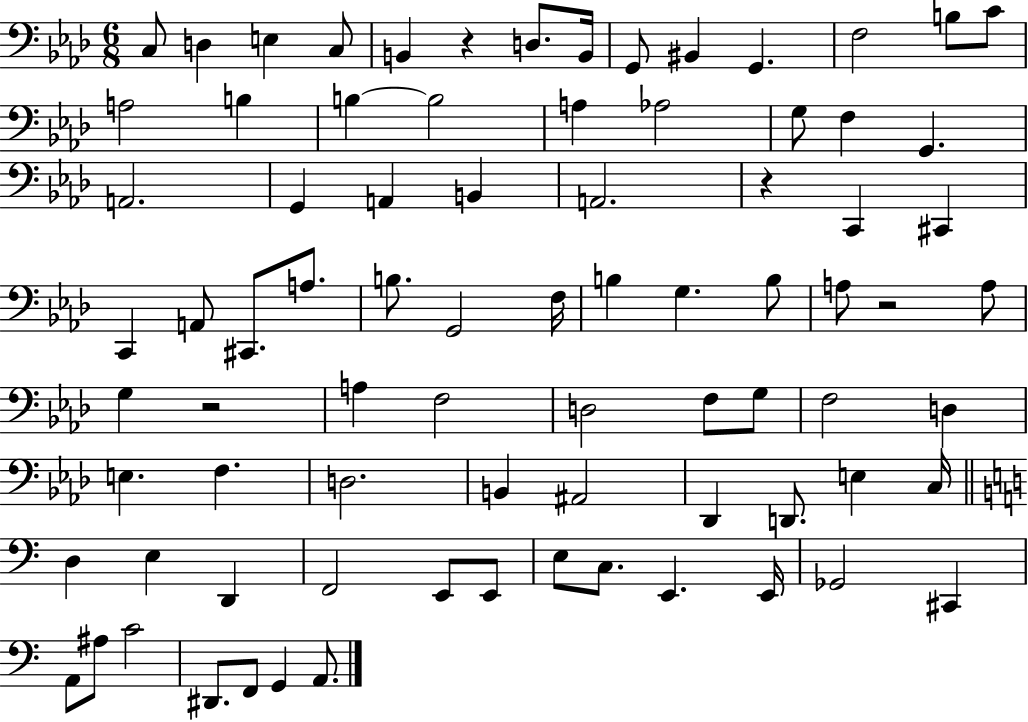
{
  \clef bass
  \numericTimeSignature
  \time 6/8
  \key aes \major
  c8 d4 e4 c8 | b,4 r4 d8. b,16 | g,8 bis,4 g,4. | f2 b8 c'8 | \break a2 b4 | b4~ b2 | a4 aes2 | g8 f4 g,4. | \break a,2. | g,4 a,4 b,4 | a,2. | r4 c,4 cis,4 | \break c,4 a,8 cis,8. a8. | b8. g,2 f16 | b4 g4. b8 | a8 r2 a8 | \break g4 r2 | a4 f2 | d2 f8 g8 | f2 d4 | \break e4. f4. | d2. | b,4 ais,2 | des,4 d,8. e4 c16 | \break \bar "||" \break \key c \major d4 e4 d,4 | f,2 e,8 e,8 | e8 c8. e,4. e,16 | ges,2 cis,4 | \break a,8 ais8 c'2 | dis,8. f,8 g,4 a,8. | \bar "|."
}